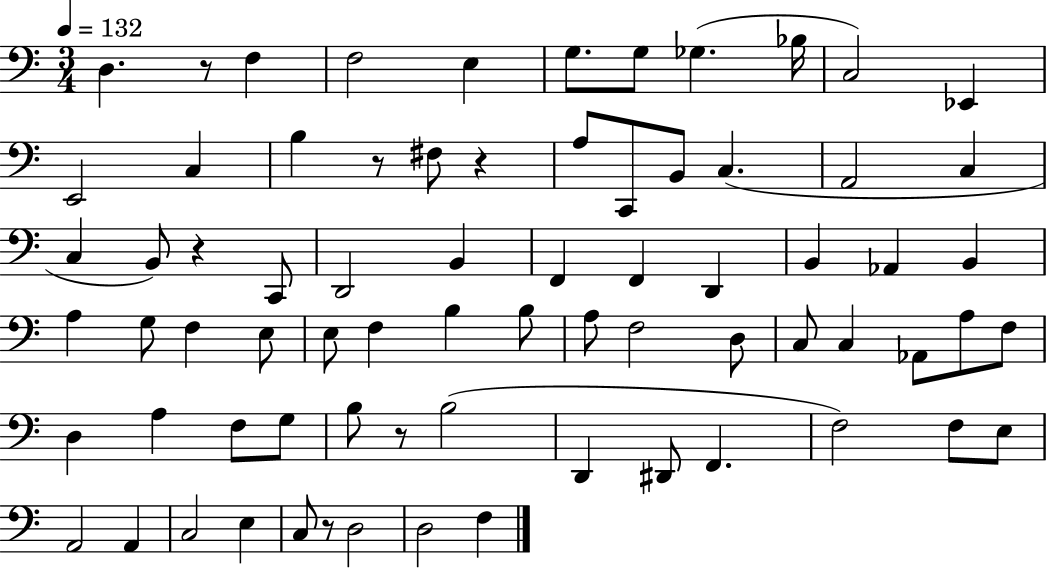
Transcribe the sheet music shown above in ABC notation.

X:1
T:
M:3/4
L:1/8
Q:1/4=132
K:C clef=bass
D,3 z F,2 | F,4 E,2 | G,3/2 G, (_G,3 _B,/2 | C,4) _E,,2 |
E,,4 C,2 | B,2 z ^F, z2 | A, C,, B,, (C,3 | A,,4 C,2 |
C,2 B,,) z2 C,, | D,,4 B,,2 | F,,2 F,,2 D,,2 | B,,2 _A,,2 B,,2 |
A,2 G, F,2 E, | E, F,2 B,2 B, | A, F,4 D, | C, C,2 _A,, =A, F, |
D,2 A,2 F, G, | B, z (B,4 | D,,2 ^D,, F,,3 | F,4) F, E, |
A,,4 A,,2 | C,4 E,2 | C, z D,4 | D,4 F,2 |]